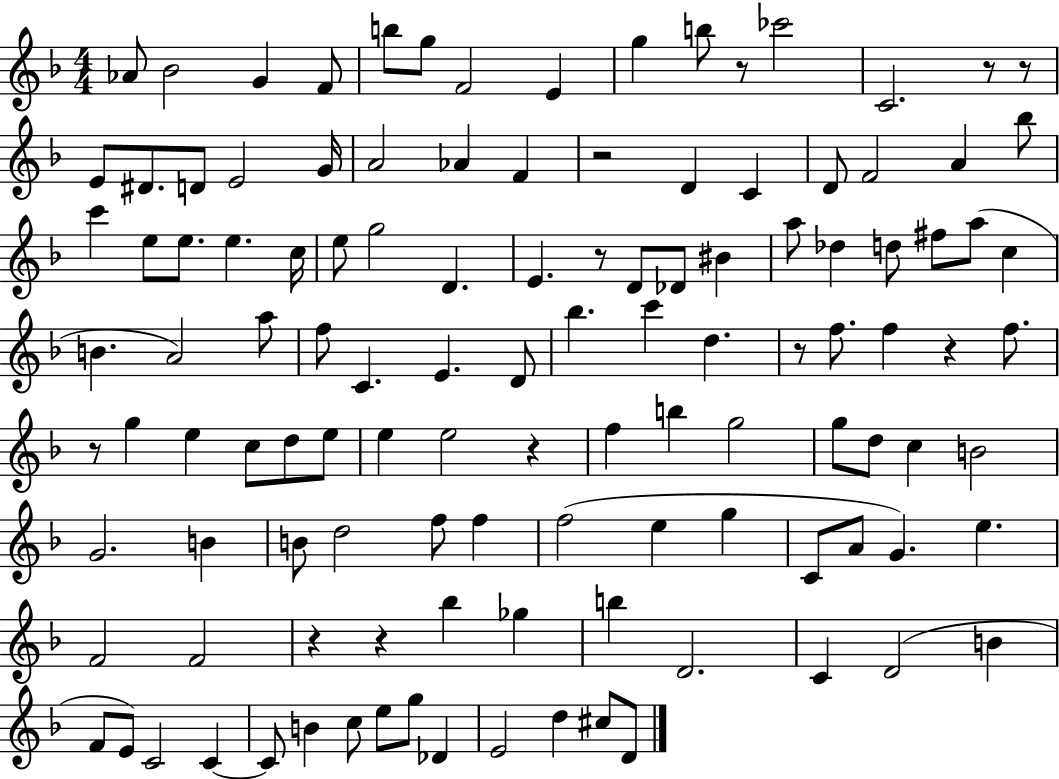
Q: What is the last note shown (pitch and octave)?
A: D4